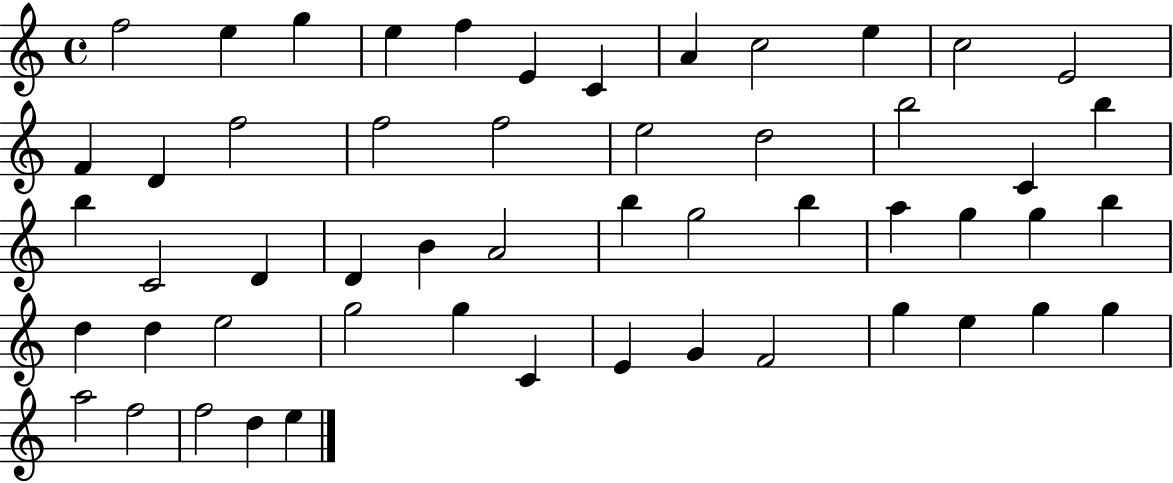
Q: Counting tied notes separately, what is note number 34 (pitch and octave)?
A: G5